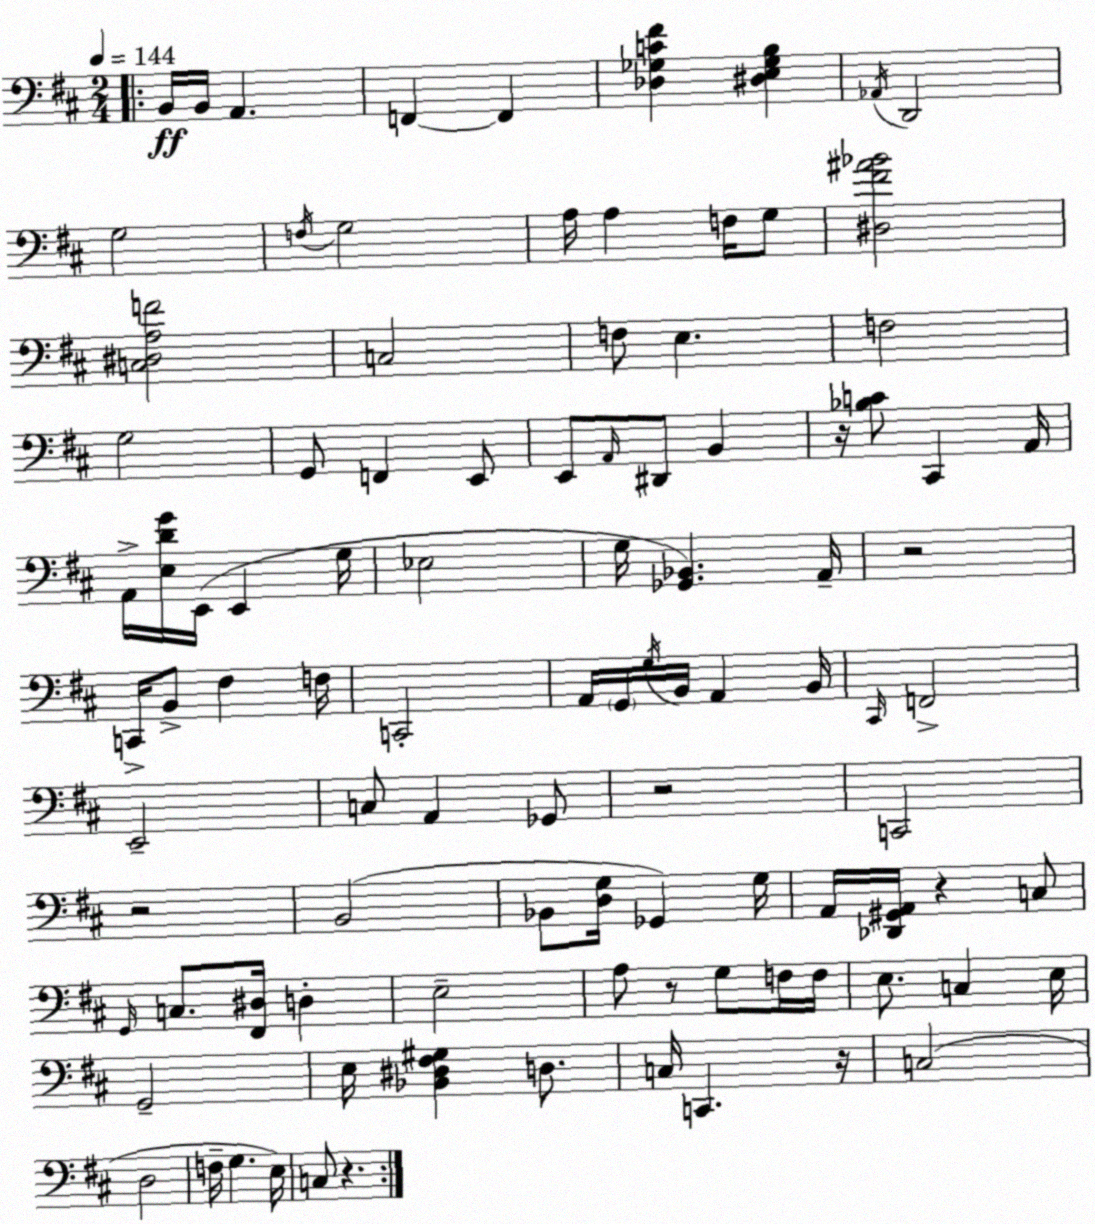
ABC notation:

X:1
T:
M:2/4
L:1/8
Q:1/4=144
K:D clef=bass
|: !ff!B,,/2 B,,/2 A,,3 | =F,,2- =F,,2 | [_D,_G,=CF]2 [^D,E,_G,B,]2 | {/_A,,/2} D,,4 |
G,4 | {/=F,/2} G,4 | A,/2 A,2 =F,/2 G, | [^D,F^A_B]4 |
[=C,^D,A,=F]4 | =C,4 | =F, E,3 | =F,4 |
G,4 | G,, =F,,2 E,, | E,, {A,,/2} ^D,, B,,2 | z/2 [_B,=C] ^C,,2 A,,/2 |
!accent!A,,/2 [E,DG]/2 (E,,/2 E,,2 G,/2 | _E,4 | G,/2 [_G,,_B,,]3) !tenuto!A,,/2 | z4 |
!accent!=C,,/2 !accent!B,, F,2 =F,/2 | .=C,,4 | A,,/2 G,,/2 {/G,/2} B,,/2 A,,2 B,,/2 | {C,,/2} !accent!=F,,4 |
!tenuto!E,,4 | =C, A,,2 _G,, | z4 | =C,,4 |
z4 | (B,,4 | _B,, [D,G,]/2 _G,,2) =G,/2 | A,,/2 [_D,,^G,,A,,]/2 z2 =C, |
{G,,/2} =C,3/2 [F,,^D,]/2 .=D,2 | !tenuto!E,4 | A, z G, =F,/2 =F,/2 | E,3/2 =C,2 E,/2 |
!tenuto!G,,4 | E,/2 [_B,,^D,F,^G,]2 =D,3/2 | =C,/2 =C,,3 z/2 | (=C,4 |
D,4 | !tenuto!=F,/2 G,3 E,/2) | =C, z3 :|